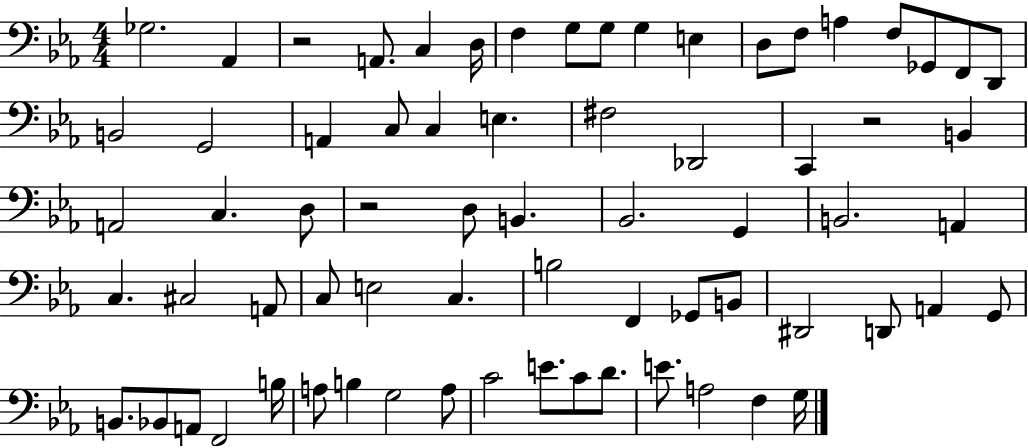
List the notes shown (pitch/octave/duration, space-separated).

Gb3/h. Ab2/q R/h A2/e. C3/q D3/s F3/q G3/e G3/e G3/q E3/q D3/e F3/e A3/q F3/e Gb2/e F2/e D2/e B2/h G2/h A2/q C3/e C3/q E3/q. F#3/h Db2/h C2/q R/h B2/q A2/h C3/q. D3/e R/h D3/e B2/q. Bb2/h. G2/q B2/h. A2/q C3/q. C#3/h A2/e C3/e E3/h C3/q. B3/h F2/q Gb2/e B2/e D#2/h D2/e A2/q G2/e B2/e. Bb2/e A2/e F2/h B3/s A3/e B3/q G3/h A3/e C4/h E4/e. C4/e D4/e. E4/e. A3/h F3/q G3/s